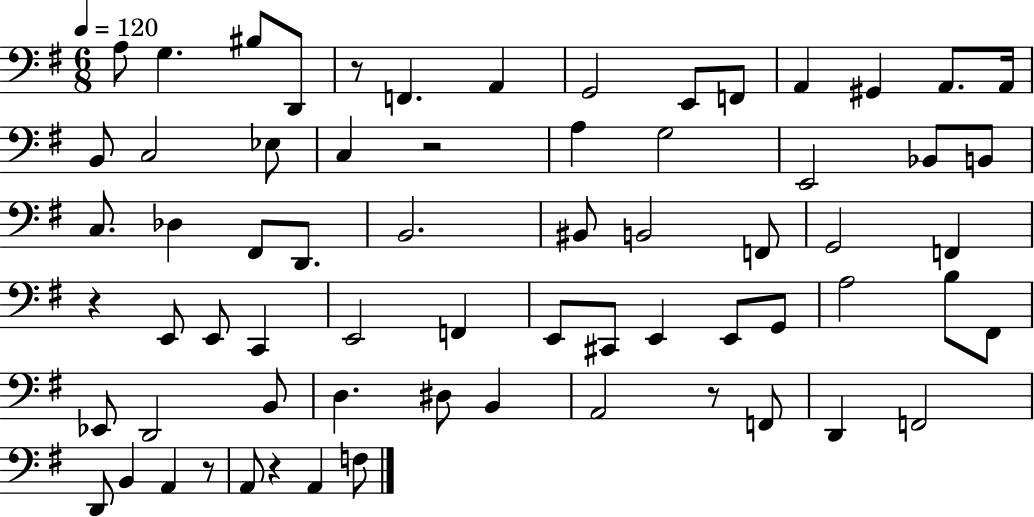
{
  \clef bass
  \numericTimeSignature
  \time 6/8
  \key g \major
  \tempo 4 = 120
  a8 g4. bis8 d,8 | r8 f,4. a,4 | g,2 e,8 f,8 | a,4 gis,4 a,8. a,16 | \break b,8 c2 ees8 | c4 r2 | a4 g2 | e,2 bes,8 b,8 | \break c8. des4 fis,8 d,8. | b,2. | bis,8 b,2 f,8 | g,2 f,4 | \break r4 e,8 e,8 c,4 | e,2 f,4 | e,8 cis,8 e,4 e,8 g,8 | a2 b8 fis,8 | \break ees,8 d,2 b,8 | d4. dis8 b,4 | a,2 r8 f,8 | d,4 f,2 | \break d,8 b,4 a,4 r8 | a,8 r4 a,4 f8 | \bar "|."
}